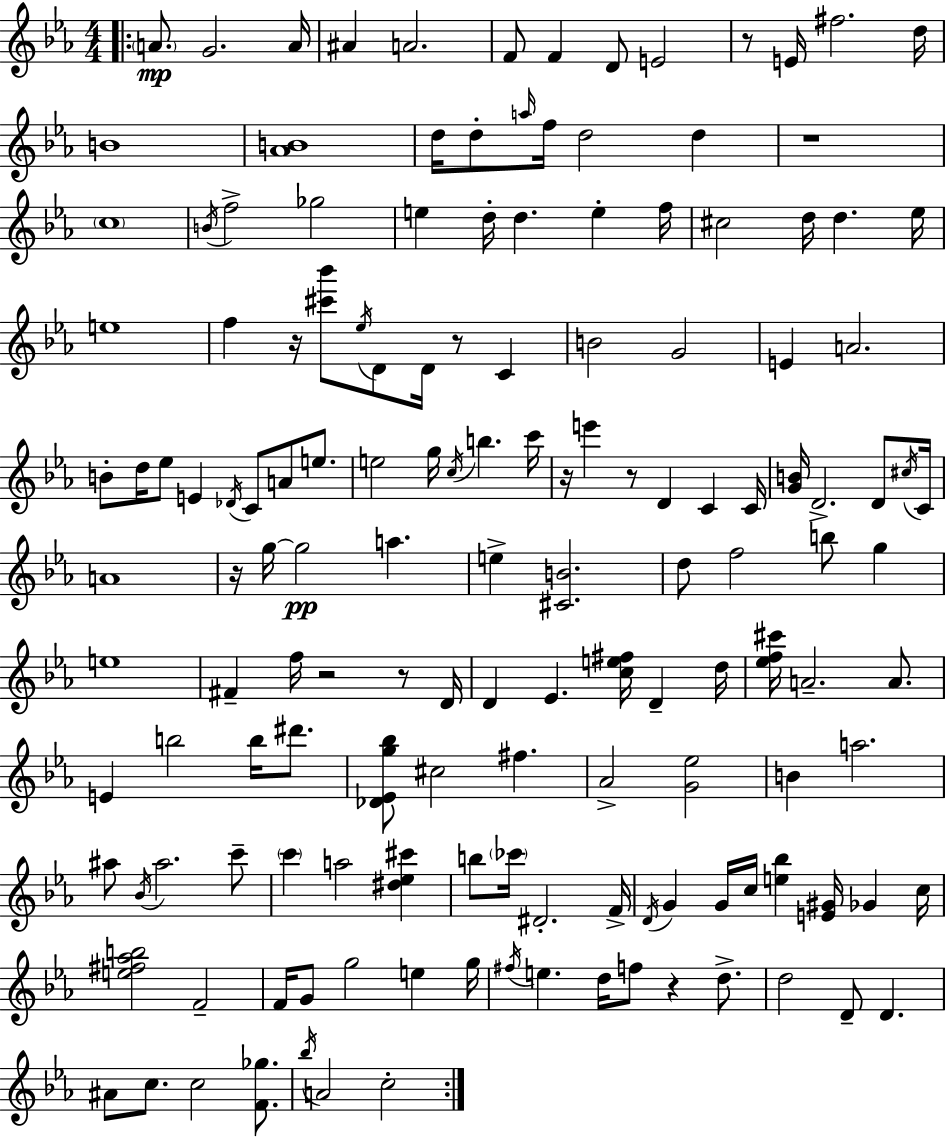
A4/e. G4/h. A4/s A#4/q A4/h. F4/e F4/q D4/e E4/h R/e E4/s F#5/h. D5/s B4/w [Ab4,B4]/w D5/s D5/e {A5/s} F5/s D5/h D5/q R/w C5/w {B4/s} F5/h Gb5/h E5/q D5/s D5/q. E5/q F5/s C#5/h D5/s D5/q. Eb5/s E5/w F5/q R/s [C#6,Bb6]/e {Eb5/s} D4/e D4/s R/e C4/q B4/h G4/h E4/q A4/h. B4/e D5/s Eb5/e E4/q {Db4/s} C4/e A4/e E5/e. E5/h G5/s {C5/s} B5/q. C6/s R/s E6/q R/e D4/q C4/q C4/s [G4,B4]/s D4/h. D4/e {C#5/s} C4/s A4/w R/s G5/s G5/h A5/q. E5/q [C#4,B4]/h. D5/e F5/h B5/e G5/q E5/w F#4/q F5/s R/h R/e D4/s D4/q Eb4/q. [C5,E5,F#5]/s D4/q D5/s [Eb5,F5,C#6]/s A4/h. A4/e. E4/q B5/h B5/s D#6/e. [Db4,Eb4,G5,Bb5]/e C#5/h F#5/q. Ab4/h [G4,Eb5]/h B4/q A5/h. A#5/e {Bb4/s} A#5/h. C6/e C6/q A5/h [D#5,Eb5,C#6]/q B5/e Cb6/s D#4/h. F4/s {D4/s} G4/q G4/s C5/s [E5,Bb5]/q [E4,G#4]/s Gb4/q C5/s [E5,F#5,Ab5,B5]/h F4/h F4/s G4/e G5/h E5/q G5/s {F#5/s} E5/q. D5/s F5/e R/q D5/e. D5/h D4/e D4/q. A#4/e C5/e. C5/h [F4,Gb5]/e. {Bb5/s} A4/h C5/h